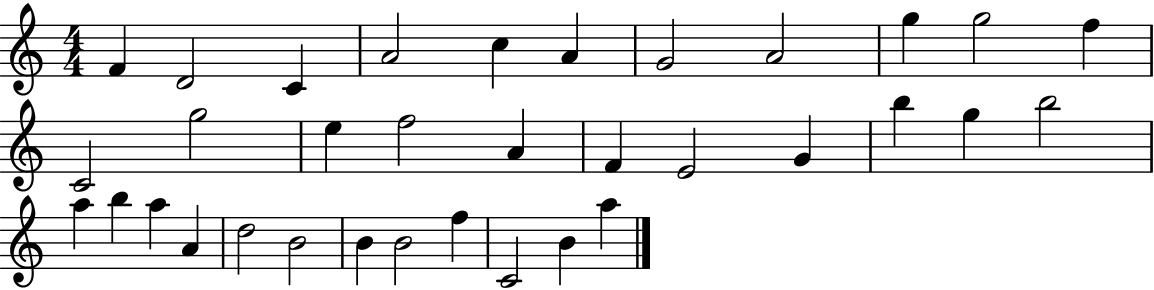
F4/q D4/h C4/q A4/h C5/q A4/q G4/h A4/h G5/q G5/h F5/q C4/h G5/h E5/q F5/h A4/q F4/q E4/h G4/q B5/q G5/q B5/h A5/q B5/q A5/q A4/q D5/h B4/h B4/q B4/h F5/q C4/h B4/q A5/q